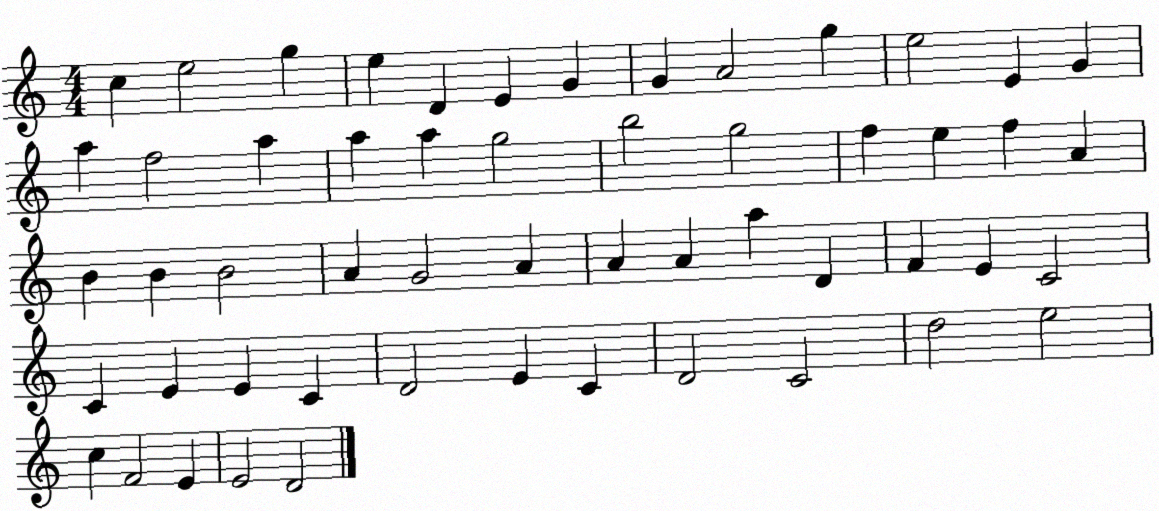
X:1
T:
M:4/4
L:1/8
K:C
c2 e4 g2 | e2 D2 E2 G2 | G2 A4 g2 | e4 E2 G2 |
a2 f4 a2 | a2 a2 g4 | b4 g4 | f2 e2 f2 A2 |
B2 B2 B4 | A2 G4 A2 | A2 A2 a2 D2 | F2 E2 C4 |
C2 E2 E2 C2 | D4 E2 C2 | D4 C4 | d4 e4 |
c2 F4 E2 | E4 D4 |]